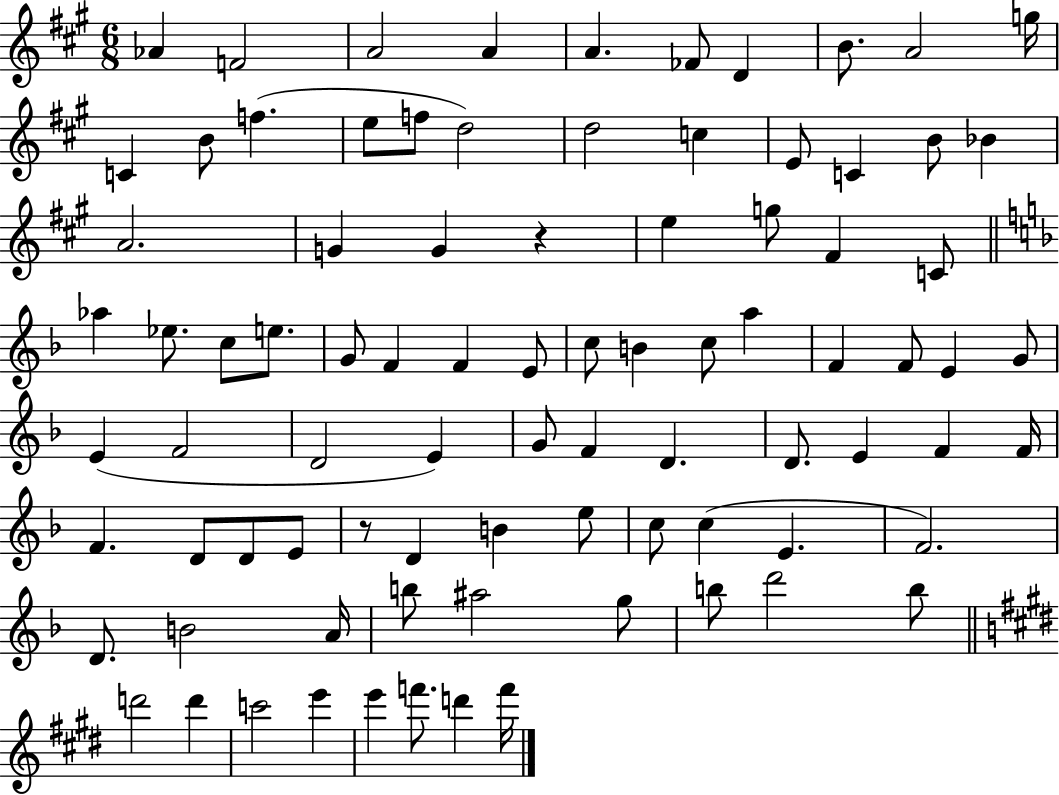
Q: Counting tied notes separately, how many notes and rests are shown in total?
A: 86